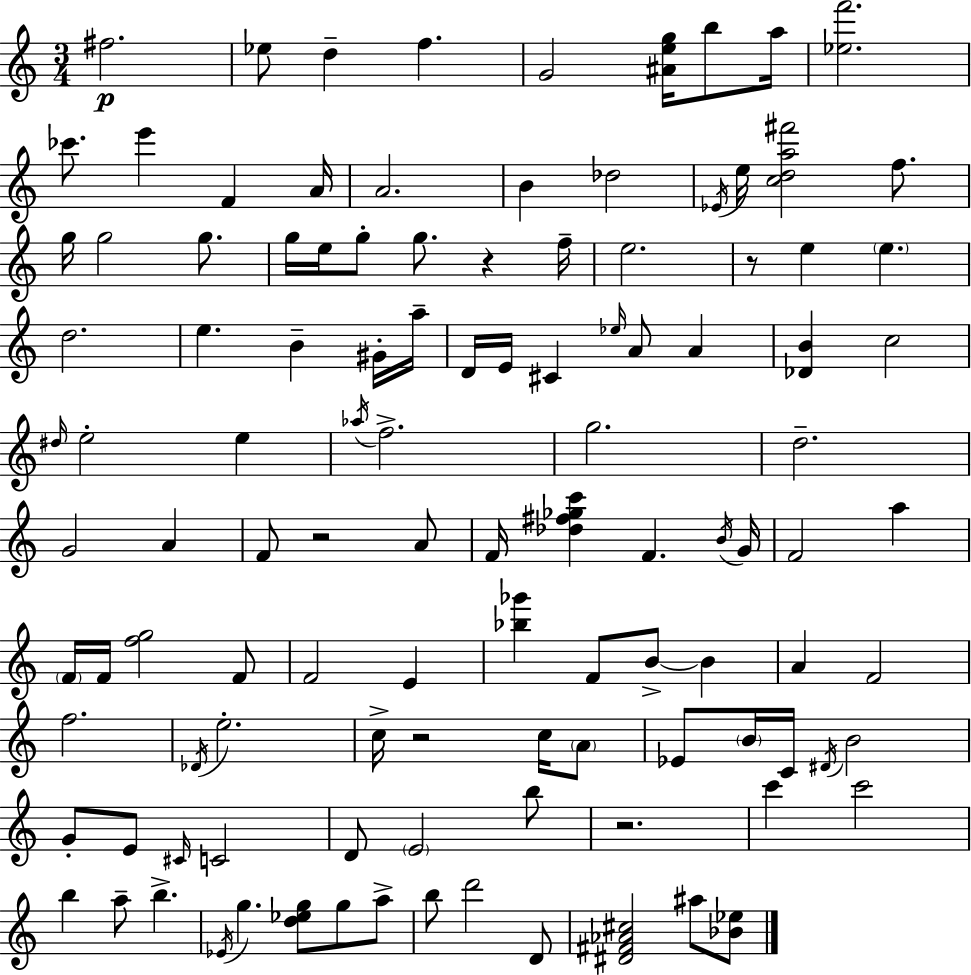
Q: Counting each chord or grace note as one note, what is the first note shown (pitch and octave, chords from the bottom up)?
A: F#5